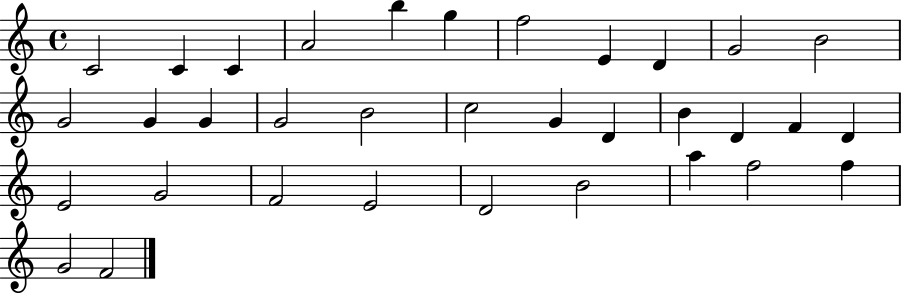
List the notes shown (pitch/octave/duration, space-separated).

C4/h C4/q C4/q A4/h B5/q G5/q F5/h E4/q D4/q G4/h B4/h G4/h G4/q G4/q G4/h B4/h C5/h G4/q D4/q B4/q D4/q F4/q D4/q E4/h G4/h F4/h E4/h D4/h B4/h A5/q F5/h F5/q G4/h F4/h